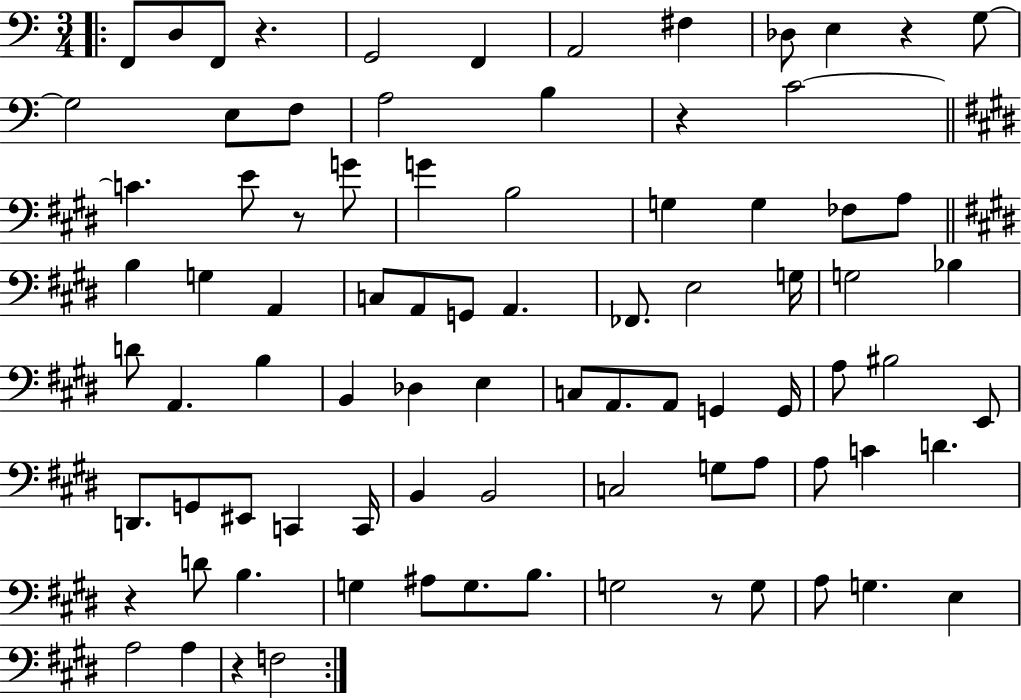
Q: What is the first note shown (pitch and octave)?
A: F2